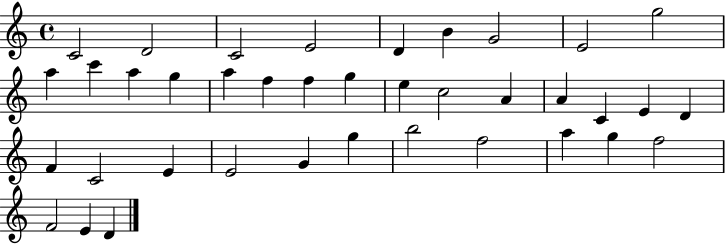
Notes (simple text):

C4/h D4/h C4/h E4/h D4/q B4/q G4/h E4/h G5/h A5/q C6/q A5/q G5/q A5/q F5/q F5/q G5/q E5/q C5/h A4/q A4/q C4/q E4/q D4/q F4/q C4/h E4/q E4/h G4/q G5/q B5/h F5/h A5/q G5/q F5/h F4/h E4/q D4/q